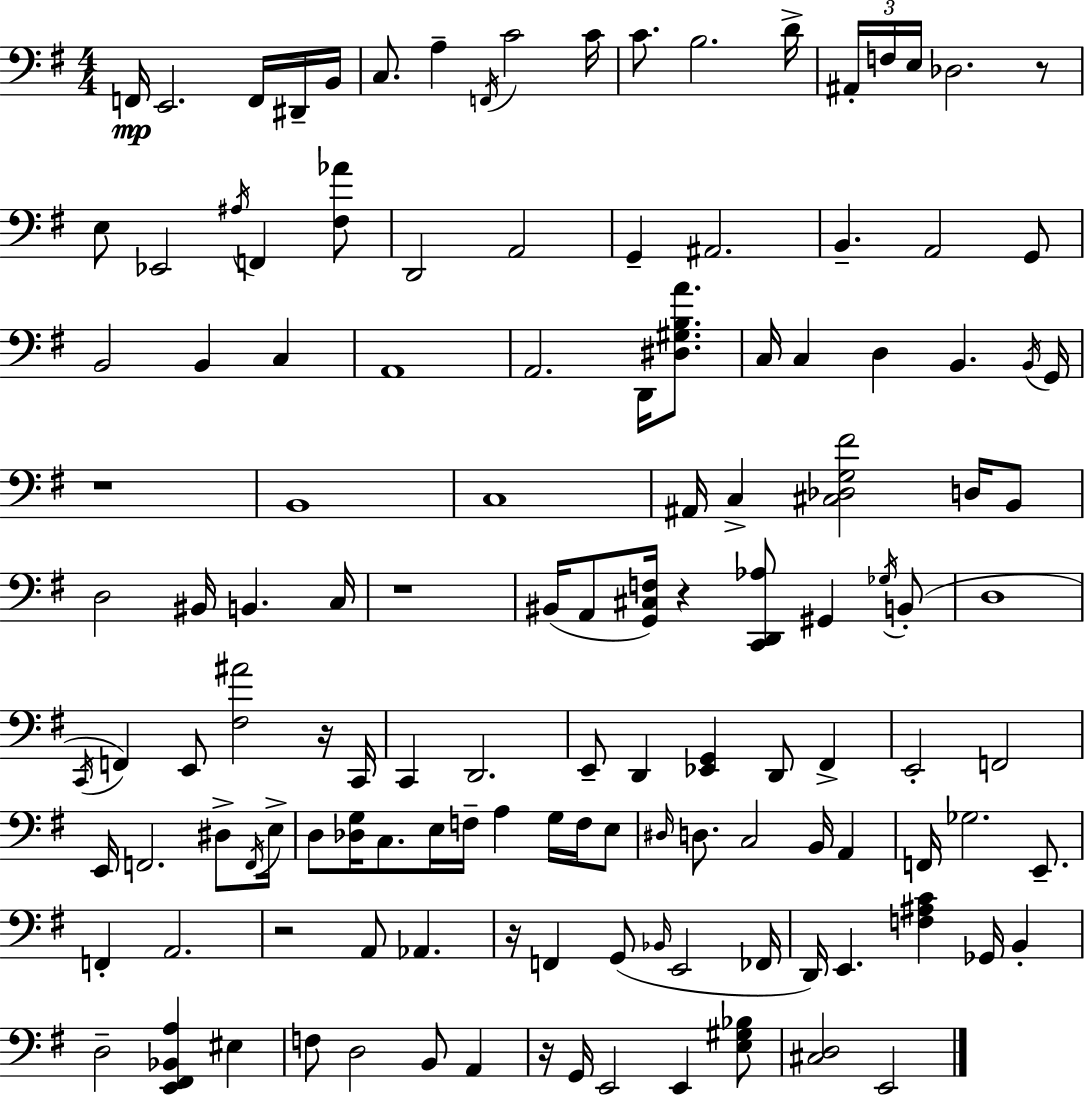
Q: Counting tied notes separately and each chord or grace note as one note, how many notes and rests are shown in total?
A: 132